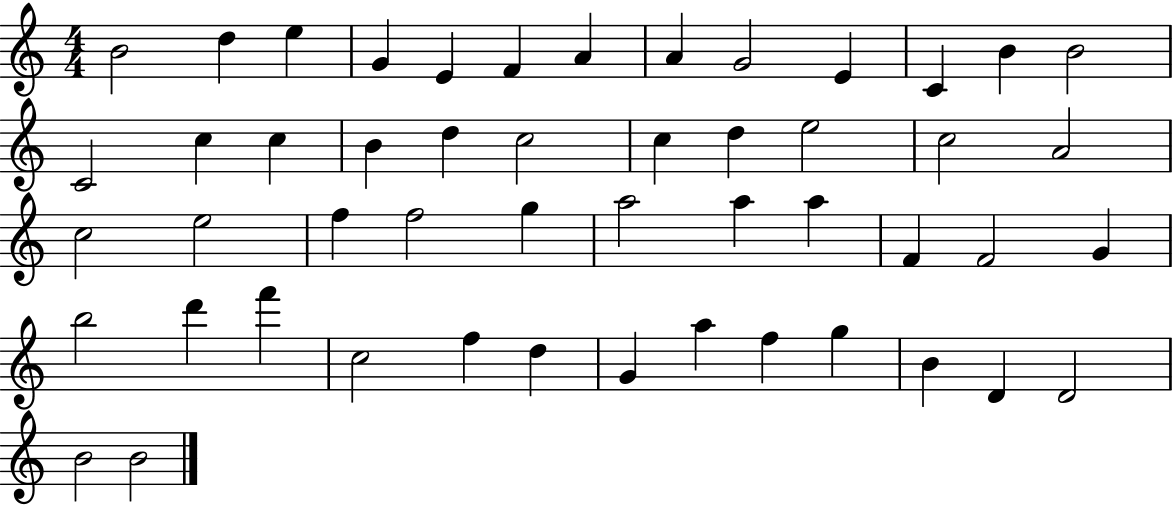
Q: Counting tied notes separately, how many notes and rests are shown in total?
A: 50